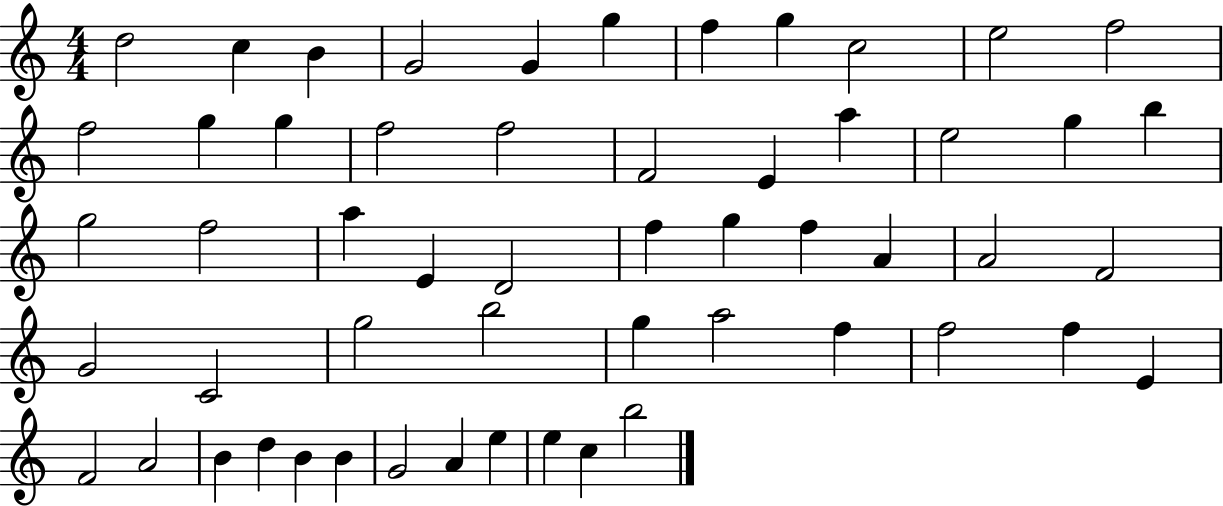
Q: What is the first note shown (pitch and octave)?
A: D5